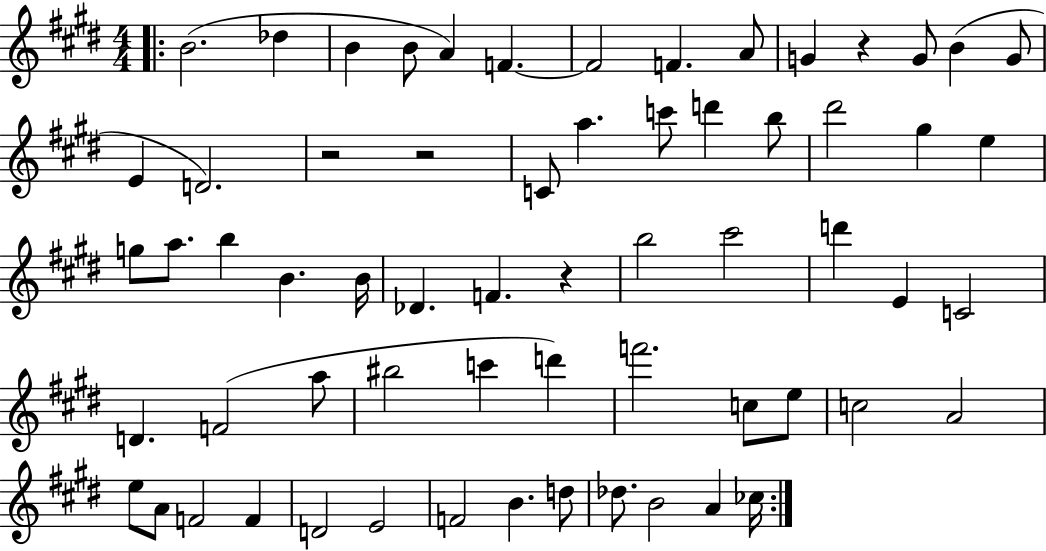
{
  \clef treble
  \numericTimeSignature
  \time 4/4
  \key e \major
  \repeat volta 2 { \bar ".|:" b'2.( des''4 | b'4 b'8 a'4) f'4.~ | f'2 f'4. a'8 | g'4 r4 g'8 b'4( g'8 | \break e'4 d'2.) | r2 r2 | c'8 a''4. c'''8 d'''4 b''8 | dis'''2 gis''4 e''4 | \break g''8 a''8. b''4 b'4. b'16 | des'4. f'4. r4 | b''2 cis'''2 | d'''4 e'4 c'2 | \break d'4. f'2( a''8 | bis''2 c'''4 d'''4) | f'''2. c''8 e''8 | c''2 a'2 | \break e''8 a'8 f'2 f'4 | d'2 e'2 | f'2 b'4. d''8 | des''8. b'2 a'4 ces''16 | \break }
}